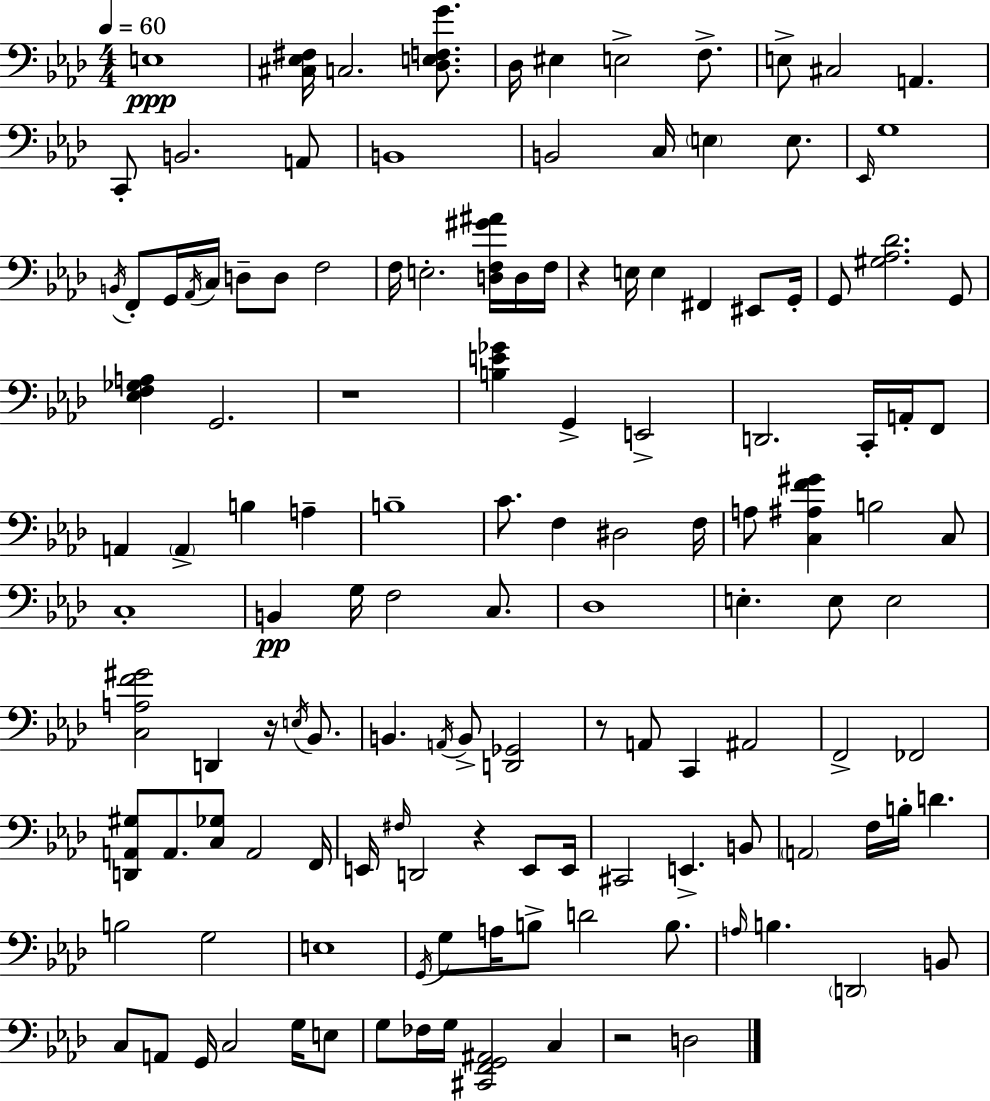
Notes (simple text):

E3/w [C#3,Eb3,F#3]/s C3/h. [Db3,E3,F3,G4]/e. Db3/s E#3/q E3/h F3/e. E3/e C#3/h A2/q. C2/e B2/h. A2/e B2/w B2/h C3/s E3/q E3/e. {Eb2/s} G3/w {B2/s} F2/e G2/s {Ab2/s} C3/s D3/e D3/e F3/h F3/s E3/h. [D3,F3,G#4,A#4]/s D3/s F3/s R/q E3/s E3/q F#2/q E#2/e G2/s G2/e [G#3,Ab3,Db4]/h. G2/e [Eb3,F3,Gb3,A3]/q G2/h. R/w [B3,E4,Gb4]/q G2/q E2/h D2/h. C2/s A2/s F2/e A2/q A2/q B3/q A3/q B3/w C4/e. F3/q D#3/h F3/s A3/e [C3,A#3,F4,G#4]/q B3/h C3/e C3/w B2/q G3/s F3/h C3/e. Db3/w E3/q. E3/e E3/h [C3,A3,F4,G#4]/h D2/q R/s {E3/s} Bb2/e. B2/q. {A2/s} B2/e [D2,Gb2]/h R/e A2/e C2/q A#2/h F2/h Fb2/h [D2,A2,G#3]/e A2/e. [C3,Gb3]/e A2/h F2/s E2/s {F#3/s} D2/h R/q E2/e E2/s C#2/h E2/q. B2/e A2/h F3/s B3/s D4/q. B3/h G3/h E3/w {G2/s} G3/e A3/s B3/e D4/h B3/e. {A3/s} B3/q. D2/h B2/e C3/e A2/e G2/s C3/h G3/s E3/e G3/e Fb3/s G3/s [C#2,F2,G2,A#2]/h C3/q R/h D3/h